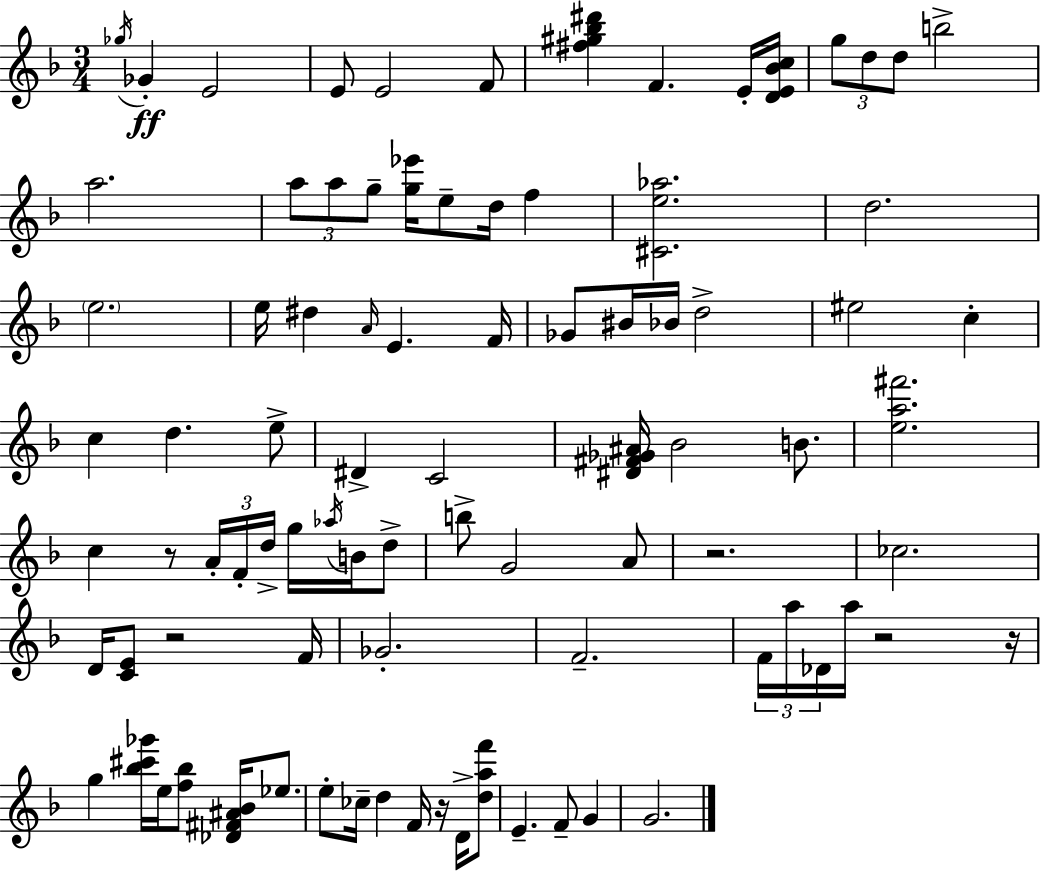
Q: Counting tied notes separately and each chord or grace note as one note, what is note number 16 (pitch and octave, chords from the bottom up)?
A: A5